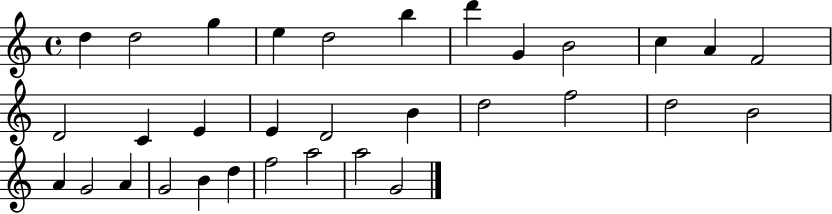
D5/q D5/h G5/q E5/q D5/h B5/q D6/q G4/q B4/h C5/q A4/q F4/h D4/h C4/q E4/q E4/q D4/h B4/q D5/h F5/h D5/h B4/h A4/q G4/h A4/q G4/h B4/q D5/q F5/h A5/h A5/h G4/h